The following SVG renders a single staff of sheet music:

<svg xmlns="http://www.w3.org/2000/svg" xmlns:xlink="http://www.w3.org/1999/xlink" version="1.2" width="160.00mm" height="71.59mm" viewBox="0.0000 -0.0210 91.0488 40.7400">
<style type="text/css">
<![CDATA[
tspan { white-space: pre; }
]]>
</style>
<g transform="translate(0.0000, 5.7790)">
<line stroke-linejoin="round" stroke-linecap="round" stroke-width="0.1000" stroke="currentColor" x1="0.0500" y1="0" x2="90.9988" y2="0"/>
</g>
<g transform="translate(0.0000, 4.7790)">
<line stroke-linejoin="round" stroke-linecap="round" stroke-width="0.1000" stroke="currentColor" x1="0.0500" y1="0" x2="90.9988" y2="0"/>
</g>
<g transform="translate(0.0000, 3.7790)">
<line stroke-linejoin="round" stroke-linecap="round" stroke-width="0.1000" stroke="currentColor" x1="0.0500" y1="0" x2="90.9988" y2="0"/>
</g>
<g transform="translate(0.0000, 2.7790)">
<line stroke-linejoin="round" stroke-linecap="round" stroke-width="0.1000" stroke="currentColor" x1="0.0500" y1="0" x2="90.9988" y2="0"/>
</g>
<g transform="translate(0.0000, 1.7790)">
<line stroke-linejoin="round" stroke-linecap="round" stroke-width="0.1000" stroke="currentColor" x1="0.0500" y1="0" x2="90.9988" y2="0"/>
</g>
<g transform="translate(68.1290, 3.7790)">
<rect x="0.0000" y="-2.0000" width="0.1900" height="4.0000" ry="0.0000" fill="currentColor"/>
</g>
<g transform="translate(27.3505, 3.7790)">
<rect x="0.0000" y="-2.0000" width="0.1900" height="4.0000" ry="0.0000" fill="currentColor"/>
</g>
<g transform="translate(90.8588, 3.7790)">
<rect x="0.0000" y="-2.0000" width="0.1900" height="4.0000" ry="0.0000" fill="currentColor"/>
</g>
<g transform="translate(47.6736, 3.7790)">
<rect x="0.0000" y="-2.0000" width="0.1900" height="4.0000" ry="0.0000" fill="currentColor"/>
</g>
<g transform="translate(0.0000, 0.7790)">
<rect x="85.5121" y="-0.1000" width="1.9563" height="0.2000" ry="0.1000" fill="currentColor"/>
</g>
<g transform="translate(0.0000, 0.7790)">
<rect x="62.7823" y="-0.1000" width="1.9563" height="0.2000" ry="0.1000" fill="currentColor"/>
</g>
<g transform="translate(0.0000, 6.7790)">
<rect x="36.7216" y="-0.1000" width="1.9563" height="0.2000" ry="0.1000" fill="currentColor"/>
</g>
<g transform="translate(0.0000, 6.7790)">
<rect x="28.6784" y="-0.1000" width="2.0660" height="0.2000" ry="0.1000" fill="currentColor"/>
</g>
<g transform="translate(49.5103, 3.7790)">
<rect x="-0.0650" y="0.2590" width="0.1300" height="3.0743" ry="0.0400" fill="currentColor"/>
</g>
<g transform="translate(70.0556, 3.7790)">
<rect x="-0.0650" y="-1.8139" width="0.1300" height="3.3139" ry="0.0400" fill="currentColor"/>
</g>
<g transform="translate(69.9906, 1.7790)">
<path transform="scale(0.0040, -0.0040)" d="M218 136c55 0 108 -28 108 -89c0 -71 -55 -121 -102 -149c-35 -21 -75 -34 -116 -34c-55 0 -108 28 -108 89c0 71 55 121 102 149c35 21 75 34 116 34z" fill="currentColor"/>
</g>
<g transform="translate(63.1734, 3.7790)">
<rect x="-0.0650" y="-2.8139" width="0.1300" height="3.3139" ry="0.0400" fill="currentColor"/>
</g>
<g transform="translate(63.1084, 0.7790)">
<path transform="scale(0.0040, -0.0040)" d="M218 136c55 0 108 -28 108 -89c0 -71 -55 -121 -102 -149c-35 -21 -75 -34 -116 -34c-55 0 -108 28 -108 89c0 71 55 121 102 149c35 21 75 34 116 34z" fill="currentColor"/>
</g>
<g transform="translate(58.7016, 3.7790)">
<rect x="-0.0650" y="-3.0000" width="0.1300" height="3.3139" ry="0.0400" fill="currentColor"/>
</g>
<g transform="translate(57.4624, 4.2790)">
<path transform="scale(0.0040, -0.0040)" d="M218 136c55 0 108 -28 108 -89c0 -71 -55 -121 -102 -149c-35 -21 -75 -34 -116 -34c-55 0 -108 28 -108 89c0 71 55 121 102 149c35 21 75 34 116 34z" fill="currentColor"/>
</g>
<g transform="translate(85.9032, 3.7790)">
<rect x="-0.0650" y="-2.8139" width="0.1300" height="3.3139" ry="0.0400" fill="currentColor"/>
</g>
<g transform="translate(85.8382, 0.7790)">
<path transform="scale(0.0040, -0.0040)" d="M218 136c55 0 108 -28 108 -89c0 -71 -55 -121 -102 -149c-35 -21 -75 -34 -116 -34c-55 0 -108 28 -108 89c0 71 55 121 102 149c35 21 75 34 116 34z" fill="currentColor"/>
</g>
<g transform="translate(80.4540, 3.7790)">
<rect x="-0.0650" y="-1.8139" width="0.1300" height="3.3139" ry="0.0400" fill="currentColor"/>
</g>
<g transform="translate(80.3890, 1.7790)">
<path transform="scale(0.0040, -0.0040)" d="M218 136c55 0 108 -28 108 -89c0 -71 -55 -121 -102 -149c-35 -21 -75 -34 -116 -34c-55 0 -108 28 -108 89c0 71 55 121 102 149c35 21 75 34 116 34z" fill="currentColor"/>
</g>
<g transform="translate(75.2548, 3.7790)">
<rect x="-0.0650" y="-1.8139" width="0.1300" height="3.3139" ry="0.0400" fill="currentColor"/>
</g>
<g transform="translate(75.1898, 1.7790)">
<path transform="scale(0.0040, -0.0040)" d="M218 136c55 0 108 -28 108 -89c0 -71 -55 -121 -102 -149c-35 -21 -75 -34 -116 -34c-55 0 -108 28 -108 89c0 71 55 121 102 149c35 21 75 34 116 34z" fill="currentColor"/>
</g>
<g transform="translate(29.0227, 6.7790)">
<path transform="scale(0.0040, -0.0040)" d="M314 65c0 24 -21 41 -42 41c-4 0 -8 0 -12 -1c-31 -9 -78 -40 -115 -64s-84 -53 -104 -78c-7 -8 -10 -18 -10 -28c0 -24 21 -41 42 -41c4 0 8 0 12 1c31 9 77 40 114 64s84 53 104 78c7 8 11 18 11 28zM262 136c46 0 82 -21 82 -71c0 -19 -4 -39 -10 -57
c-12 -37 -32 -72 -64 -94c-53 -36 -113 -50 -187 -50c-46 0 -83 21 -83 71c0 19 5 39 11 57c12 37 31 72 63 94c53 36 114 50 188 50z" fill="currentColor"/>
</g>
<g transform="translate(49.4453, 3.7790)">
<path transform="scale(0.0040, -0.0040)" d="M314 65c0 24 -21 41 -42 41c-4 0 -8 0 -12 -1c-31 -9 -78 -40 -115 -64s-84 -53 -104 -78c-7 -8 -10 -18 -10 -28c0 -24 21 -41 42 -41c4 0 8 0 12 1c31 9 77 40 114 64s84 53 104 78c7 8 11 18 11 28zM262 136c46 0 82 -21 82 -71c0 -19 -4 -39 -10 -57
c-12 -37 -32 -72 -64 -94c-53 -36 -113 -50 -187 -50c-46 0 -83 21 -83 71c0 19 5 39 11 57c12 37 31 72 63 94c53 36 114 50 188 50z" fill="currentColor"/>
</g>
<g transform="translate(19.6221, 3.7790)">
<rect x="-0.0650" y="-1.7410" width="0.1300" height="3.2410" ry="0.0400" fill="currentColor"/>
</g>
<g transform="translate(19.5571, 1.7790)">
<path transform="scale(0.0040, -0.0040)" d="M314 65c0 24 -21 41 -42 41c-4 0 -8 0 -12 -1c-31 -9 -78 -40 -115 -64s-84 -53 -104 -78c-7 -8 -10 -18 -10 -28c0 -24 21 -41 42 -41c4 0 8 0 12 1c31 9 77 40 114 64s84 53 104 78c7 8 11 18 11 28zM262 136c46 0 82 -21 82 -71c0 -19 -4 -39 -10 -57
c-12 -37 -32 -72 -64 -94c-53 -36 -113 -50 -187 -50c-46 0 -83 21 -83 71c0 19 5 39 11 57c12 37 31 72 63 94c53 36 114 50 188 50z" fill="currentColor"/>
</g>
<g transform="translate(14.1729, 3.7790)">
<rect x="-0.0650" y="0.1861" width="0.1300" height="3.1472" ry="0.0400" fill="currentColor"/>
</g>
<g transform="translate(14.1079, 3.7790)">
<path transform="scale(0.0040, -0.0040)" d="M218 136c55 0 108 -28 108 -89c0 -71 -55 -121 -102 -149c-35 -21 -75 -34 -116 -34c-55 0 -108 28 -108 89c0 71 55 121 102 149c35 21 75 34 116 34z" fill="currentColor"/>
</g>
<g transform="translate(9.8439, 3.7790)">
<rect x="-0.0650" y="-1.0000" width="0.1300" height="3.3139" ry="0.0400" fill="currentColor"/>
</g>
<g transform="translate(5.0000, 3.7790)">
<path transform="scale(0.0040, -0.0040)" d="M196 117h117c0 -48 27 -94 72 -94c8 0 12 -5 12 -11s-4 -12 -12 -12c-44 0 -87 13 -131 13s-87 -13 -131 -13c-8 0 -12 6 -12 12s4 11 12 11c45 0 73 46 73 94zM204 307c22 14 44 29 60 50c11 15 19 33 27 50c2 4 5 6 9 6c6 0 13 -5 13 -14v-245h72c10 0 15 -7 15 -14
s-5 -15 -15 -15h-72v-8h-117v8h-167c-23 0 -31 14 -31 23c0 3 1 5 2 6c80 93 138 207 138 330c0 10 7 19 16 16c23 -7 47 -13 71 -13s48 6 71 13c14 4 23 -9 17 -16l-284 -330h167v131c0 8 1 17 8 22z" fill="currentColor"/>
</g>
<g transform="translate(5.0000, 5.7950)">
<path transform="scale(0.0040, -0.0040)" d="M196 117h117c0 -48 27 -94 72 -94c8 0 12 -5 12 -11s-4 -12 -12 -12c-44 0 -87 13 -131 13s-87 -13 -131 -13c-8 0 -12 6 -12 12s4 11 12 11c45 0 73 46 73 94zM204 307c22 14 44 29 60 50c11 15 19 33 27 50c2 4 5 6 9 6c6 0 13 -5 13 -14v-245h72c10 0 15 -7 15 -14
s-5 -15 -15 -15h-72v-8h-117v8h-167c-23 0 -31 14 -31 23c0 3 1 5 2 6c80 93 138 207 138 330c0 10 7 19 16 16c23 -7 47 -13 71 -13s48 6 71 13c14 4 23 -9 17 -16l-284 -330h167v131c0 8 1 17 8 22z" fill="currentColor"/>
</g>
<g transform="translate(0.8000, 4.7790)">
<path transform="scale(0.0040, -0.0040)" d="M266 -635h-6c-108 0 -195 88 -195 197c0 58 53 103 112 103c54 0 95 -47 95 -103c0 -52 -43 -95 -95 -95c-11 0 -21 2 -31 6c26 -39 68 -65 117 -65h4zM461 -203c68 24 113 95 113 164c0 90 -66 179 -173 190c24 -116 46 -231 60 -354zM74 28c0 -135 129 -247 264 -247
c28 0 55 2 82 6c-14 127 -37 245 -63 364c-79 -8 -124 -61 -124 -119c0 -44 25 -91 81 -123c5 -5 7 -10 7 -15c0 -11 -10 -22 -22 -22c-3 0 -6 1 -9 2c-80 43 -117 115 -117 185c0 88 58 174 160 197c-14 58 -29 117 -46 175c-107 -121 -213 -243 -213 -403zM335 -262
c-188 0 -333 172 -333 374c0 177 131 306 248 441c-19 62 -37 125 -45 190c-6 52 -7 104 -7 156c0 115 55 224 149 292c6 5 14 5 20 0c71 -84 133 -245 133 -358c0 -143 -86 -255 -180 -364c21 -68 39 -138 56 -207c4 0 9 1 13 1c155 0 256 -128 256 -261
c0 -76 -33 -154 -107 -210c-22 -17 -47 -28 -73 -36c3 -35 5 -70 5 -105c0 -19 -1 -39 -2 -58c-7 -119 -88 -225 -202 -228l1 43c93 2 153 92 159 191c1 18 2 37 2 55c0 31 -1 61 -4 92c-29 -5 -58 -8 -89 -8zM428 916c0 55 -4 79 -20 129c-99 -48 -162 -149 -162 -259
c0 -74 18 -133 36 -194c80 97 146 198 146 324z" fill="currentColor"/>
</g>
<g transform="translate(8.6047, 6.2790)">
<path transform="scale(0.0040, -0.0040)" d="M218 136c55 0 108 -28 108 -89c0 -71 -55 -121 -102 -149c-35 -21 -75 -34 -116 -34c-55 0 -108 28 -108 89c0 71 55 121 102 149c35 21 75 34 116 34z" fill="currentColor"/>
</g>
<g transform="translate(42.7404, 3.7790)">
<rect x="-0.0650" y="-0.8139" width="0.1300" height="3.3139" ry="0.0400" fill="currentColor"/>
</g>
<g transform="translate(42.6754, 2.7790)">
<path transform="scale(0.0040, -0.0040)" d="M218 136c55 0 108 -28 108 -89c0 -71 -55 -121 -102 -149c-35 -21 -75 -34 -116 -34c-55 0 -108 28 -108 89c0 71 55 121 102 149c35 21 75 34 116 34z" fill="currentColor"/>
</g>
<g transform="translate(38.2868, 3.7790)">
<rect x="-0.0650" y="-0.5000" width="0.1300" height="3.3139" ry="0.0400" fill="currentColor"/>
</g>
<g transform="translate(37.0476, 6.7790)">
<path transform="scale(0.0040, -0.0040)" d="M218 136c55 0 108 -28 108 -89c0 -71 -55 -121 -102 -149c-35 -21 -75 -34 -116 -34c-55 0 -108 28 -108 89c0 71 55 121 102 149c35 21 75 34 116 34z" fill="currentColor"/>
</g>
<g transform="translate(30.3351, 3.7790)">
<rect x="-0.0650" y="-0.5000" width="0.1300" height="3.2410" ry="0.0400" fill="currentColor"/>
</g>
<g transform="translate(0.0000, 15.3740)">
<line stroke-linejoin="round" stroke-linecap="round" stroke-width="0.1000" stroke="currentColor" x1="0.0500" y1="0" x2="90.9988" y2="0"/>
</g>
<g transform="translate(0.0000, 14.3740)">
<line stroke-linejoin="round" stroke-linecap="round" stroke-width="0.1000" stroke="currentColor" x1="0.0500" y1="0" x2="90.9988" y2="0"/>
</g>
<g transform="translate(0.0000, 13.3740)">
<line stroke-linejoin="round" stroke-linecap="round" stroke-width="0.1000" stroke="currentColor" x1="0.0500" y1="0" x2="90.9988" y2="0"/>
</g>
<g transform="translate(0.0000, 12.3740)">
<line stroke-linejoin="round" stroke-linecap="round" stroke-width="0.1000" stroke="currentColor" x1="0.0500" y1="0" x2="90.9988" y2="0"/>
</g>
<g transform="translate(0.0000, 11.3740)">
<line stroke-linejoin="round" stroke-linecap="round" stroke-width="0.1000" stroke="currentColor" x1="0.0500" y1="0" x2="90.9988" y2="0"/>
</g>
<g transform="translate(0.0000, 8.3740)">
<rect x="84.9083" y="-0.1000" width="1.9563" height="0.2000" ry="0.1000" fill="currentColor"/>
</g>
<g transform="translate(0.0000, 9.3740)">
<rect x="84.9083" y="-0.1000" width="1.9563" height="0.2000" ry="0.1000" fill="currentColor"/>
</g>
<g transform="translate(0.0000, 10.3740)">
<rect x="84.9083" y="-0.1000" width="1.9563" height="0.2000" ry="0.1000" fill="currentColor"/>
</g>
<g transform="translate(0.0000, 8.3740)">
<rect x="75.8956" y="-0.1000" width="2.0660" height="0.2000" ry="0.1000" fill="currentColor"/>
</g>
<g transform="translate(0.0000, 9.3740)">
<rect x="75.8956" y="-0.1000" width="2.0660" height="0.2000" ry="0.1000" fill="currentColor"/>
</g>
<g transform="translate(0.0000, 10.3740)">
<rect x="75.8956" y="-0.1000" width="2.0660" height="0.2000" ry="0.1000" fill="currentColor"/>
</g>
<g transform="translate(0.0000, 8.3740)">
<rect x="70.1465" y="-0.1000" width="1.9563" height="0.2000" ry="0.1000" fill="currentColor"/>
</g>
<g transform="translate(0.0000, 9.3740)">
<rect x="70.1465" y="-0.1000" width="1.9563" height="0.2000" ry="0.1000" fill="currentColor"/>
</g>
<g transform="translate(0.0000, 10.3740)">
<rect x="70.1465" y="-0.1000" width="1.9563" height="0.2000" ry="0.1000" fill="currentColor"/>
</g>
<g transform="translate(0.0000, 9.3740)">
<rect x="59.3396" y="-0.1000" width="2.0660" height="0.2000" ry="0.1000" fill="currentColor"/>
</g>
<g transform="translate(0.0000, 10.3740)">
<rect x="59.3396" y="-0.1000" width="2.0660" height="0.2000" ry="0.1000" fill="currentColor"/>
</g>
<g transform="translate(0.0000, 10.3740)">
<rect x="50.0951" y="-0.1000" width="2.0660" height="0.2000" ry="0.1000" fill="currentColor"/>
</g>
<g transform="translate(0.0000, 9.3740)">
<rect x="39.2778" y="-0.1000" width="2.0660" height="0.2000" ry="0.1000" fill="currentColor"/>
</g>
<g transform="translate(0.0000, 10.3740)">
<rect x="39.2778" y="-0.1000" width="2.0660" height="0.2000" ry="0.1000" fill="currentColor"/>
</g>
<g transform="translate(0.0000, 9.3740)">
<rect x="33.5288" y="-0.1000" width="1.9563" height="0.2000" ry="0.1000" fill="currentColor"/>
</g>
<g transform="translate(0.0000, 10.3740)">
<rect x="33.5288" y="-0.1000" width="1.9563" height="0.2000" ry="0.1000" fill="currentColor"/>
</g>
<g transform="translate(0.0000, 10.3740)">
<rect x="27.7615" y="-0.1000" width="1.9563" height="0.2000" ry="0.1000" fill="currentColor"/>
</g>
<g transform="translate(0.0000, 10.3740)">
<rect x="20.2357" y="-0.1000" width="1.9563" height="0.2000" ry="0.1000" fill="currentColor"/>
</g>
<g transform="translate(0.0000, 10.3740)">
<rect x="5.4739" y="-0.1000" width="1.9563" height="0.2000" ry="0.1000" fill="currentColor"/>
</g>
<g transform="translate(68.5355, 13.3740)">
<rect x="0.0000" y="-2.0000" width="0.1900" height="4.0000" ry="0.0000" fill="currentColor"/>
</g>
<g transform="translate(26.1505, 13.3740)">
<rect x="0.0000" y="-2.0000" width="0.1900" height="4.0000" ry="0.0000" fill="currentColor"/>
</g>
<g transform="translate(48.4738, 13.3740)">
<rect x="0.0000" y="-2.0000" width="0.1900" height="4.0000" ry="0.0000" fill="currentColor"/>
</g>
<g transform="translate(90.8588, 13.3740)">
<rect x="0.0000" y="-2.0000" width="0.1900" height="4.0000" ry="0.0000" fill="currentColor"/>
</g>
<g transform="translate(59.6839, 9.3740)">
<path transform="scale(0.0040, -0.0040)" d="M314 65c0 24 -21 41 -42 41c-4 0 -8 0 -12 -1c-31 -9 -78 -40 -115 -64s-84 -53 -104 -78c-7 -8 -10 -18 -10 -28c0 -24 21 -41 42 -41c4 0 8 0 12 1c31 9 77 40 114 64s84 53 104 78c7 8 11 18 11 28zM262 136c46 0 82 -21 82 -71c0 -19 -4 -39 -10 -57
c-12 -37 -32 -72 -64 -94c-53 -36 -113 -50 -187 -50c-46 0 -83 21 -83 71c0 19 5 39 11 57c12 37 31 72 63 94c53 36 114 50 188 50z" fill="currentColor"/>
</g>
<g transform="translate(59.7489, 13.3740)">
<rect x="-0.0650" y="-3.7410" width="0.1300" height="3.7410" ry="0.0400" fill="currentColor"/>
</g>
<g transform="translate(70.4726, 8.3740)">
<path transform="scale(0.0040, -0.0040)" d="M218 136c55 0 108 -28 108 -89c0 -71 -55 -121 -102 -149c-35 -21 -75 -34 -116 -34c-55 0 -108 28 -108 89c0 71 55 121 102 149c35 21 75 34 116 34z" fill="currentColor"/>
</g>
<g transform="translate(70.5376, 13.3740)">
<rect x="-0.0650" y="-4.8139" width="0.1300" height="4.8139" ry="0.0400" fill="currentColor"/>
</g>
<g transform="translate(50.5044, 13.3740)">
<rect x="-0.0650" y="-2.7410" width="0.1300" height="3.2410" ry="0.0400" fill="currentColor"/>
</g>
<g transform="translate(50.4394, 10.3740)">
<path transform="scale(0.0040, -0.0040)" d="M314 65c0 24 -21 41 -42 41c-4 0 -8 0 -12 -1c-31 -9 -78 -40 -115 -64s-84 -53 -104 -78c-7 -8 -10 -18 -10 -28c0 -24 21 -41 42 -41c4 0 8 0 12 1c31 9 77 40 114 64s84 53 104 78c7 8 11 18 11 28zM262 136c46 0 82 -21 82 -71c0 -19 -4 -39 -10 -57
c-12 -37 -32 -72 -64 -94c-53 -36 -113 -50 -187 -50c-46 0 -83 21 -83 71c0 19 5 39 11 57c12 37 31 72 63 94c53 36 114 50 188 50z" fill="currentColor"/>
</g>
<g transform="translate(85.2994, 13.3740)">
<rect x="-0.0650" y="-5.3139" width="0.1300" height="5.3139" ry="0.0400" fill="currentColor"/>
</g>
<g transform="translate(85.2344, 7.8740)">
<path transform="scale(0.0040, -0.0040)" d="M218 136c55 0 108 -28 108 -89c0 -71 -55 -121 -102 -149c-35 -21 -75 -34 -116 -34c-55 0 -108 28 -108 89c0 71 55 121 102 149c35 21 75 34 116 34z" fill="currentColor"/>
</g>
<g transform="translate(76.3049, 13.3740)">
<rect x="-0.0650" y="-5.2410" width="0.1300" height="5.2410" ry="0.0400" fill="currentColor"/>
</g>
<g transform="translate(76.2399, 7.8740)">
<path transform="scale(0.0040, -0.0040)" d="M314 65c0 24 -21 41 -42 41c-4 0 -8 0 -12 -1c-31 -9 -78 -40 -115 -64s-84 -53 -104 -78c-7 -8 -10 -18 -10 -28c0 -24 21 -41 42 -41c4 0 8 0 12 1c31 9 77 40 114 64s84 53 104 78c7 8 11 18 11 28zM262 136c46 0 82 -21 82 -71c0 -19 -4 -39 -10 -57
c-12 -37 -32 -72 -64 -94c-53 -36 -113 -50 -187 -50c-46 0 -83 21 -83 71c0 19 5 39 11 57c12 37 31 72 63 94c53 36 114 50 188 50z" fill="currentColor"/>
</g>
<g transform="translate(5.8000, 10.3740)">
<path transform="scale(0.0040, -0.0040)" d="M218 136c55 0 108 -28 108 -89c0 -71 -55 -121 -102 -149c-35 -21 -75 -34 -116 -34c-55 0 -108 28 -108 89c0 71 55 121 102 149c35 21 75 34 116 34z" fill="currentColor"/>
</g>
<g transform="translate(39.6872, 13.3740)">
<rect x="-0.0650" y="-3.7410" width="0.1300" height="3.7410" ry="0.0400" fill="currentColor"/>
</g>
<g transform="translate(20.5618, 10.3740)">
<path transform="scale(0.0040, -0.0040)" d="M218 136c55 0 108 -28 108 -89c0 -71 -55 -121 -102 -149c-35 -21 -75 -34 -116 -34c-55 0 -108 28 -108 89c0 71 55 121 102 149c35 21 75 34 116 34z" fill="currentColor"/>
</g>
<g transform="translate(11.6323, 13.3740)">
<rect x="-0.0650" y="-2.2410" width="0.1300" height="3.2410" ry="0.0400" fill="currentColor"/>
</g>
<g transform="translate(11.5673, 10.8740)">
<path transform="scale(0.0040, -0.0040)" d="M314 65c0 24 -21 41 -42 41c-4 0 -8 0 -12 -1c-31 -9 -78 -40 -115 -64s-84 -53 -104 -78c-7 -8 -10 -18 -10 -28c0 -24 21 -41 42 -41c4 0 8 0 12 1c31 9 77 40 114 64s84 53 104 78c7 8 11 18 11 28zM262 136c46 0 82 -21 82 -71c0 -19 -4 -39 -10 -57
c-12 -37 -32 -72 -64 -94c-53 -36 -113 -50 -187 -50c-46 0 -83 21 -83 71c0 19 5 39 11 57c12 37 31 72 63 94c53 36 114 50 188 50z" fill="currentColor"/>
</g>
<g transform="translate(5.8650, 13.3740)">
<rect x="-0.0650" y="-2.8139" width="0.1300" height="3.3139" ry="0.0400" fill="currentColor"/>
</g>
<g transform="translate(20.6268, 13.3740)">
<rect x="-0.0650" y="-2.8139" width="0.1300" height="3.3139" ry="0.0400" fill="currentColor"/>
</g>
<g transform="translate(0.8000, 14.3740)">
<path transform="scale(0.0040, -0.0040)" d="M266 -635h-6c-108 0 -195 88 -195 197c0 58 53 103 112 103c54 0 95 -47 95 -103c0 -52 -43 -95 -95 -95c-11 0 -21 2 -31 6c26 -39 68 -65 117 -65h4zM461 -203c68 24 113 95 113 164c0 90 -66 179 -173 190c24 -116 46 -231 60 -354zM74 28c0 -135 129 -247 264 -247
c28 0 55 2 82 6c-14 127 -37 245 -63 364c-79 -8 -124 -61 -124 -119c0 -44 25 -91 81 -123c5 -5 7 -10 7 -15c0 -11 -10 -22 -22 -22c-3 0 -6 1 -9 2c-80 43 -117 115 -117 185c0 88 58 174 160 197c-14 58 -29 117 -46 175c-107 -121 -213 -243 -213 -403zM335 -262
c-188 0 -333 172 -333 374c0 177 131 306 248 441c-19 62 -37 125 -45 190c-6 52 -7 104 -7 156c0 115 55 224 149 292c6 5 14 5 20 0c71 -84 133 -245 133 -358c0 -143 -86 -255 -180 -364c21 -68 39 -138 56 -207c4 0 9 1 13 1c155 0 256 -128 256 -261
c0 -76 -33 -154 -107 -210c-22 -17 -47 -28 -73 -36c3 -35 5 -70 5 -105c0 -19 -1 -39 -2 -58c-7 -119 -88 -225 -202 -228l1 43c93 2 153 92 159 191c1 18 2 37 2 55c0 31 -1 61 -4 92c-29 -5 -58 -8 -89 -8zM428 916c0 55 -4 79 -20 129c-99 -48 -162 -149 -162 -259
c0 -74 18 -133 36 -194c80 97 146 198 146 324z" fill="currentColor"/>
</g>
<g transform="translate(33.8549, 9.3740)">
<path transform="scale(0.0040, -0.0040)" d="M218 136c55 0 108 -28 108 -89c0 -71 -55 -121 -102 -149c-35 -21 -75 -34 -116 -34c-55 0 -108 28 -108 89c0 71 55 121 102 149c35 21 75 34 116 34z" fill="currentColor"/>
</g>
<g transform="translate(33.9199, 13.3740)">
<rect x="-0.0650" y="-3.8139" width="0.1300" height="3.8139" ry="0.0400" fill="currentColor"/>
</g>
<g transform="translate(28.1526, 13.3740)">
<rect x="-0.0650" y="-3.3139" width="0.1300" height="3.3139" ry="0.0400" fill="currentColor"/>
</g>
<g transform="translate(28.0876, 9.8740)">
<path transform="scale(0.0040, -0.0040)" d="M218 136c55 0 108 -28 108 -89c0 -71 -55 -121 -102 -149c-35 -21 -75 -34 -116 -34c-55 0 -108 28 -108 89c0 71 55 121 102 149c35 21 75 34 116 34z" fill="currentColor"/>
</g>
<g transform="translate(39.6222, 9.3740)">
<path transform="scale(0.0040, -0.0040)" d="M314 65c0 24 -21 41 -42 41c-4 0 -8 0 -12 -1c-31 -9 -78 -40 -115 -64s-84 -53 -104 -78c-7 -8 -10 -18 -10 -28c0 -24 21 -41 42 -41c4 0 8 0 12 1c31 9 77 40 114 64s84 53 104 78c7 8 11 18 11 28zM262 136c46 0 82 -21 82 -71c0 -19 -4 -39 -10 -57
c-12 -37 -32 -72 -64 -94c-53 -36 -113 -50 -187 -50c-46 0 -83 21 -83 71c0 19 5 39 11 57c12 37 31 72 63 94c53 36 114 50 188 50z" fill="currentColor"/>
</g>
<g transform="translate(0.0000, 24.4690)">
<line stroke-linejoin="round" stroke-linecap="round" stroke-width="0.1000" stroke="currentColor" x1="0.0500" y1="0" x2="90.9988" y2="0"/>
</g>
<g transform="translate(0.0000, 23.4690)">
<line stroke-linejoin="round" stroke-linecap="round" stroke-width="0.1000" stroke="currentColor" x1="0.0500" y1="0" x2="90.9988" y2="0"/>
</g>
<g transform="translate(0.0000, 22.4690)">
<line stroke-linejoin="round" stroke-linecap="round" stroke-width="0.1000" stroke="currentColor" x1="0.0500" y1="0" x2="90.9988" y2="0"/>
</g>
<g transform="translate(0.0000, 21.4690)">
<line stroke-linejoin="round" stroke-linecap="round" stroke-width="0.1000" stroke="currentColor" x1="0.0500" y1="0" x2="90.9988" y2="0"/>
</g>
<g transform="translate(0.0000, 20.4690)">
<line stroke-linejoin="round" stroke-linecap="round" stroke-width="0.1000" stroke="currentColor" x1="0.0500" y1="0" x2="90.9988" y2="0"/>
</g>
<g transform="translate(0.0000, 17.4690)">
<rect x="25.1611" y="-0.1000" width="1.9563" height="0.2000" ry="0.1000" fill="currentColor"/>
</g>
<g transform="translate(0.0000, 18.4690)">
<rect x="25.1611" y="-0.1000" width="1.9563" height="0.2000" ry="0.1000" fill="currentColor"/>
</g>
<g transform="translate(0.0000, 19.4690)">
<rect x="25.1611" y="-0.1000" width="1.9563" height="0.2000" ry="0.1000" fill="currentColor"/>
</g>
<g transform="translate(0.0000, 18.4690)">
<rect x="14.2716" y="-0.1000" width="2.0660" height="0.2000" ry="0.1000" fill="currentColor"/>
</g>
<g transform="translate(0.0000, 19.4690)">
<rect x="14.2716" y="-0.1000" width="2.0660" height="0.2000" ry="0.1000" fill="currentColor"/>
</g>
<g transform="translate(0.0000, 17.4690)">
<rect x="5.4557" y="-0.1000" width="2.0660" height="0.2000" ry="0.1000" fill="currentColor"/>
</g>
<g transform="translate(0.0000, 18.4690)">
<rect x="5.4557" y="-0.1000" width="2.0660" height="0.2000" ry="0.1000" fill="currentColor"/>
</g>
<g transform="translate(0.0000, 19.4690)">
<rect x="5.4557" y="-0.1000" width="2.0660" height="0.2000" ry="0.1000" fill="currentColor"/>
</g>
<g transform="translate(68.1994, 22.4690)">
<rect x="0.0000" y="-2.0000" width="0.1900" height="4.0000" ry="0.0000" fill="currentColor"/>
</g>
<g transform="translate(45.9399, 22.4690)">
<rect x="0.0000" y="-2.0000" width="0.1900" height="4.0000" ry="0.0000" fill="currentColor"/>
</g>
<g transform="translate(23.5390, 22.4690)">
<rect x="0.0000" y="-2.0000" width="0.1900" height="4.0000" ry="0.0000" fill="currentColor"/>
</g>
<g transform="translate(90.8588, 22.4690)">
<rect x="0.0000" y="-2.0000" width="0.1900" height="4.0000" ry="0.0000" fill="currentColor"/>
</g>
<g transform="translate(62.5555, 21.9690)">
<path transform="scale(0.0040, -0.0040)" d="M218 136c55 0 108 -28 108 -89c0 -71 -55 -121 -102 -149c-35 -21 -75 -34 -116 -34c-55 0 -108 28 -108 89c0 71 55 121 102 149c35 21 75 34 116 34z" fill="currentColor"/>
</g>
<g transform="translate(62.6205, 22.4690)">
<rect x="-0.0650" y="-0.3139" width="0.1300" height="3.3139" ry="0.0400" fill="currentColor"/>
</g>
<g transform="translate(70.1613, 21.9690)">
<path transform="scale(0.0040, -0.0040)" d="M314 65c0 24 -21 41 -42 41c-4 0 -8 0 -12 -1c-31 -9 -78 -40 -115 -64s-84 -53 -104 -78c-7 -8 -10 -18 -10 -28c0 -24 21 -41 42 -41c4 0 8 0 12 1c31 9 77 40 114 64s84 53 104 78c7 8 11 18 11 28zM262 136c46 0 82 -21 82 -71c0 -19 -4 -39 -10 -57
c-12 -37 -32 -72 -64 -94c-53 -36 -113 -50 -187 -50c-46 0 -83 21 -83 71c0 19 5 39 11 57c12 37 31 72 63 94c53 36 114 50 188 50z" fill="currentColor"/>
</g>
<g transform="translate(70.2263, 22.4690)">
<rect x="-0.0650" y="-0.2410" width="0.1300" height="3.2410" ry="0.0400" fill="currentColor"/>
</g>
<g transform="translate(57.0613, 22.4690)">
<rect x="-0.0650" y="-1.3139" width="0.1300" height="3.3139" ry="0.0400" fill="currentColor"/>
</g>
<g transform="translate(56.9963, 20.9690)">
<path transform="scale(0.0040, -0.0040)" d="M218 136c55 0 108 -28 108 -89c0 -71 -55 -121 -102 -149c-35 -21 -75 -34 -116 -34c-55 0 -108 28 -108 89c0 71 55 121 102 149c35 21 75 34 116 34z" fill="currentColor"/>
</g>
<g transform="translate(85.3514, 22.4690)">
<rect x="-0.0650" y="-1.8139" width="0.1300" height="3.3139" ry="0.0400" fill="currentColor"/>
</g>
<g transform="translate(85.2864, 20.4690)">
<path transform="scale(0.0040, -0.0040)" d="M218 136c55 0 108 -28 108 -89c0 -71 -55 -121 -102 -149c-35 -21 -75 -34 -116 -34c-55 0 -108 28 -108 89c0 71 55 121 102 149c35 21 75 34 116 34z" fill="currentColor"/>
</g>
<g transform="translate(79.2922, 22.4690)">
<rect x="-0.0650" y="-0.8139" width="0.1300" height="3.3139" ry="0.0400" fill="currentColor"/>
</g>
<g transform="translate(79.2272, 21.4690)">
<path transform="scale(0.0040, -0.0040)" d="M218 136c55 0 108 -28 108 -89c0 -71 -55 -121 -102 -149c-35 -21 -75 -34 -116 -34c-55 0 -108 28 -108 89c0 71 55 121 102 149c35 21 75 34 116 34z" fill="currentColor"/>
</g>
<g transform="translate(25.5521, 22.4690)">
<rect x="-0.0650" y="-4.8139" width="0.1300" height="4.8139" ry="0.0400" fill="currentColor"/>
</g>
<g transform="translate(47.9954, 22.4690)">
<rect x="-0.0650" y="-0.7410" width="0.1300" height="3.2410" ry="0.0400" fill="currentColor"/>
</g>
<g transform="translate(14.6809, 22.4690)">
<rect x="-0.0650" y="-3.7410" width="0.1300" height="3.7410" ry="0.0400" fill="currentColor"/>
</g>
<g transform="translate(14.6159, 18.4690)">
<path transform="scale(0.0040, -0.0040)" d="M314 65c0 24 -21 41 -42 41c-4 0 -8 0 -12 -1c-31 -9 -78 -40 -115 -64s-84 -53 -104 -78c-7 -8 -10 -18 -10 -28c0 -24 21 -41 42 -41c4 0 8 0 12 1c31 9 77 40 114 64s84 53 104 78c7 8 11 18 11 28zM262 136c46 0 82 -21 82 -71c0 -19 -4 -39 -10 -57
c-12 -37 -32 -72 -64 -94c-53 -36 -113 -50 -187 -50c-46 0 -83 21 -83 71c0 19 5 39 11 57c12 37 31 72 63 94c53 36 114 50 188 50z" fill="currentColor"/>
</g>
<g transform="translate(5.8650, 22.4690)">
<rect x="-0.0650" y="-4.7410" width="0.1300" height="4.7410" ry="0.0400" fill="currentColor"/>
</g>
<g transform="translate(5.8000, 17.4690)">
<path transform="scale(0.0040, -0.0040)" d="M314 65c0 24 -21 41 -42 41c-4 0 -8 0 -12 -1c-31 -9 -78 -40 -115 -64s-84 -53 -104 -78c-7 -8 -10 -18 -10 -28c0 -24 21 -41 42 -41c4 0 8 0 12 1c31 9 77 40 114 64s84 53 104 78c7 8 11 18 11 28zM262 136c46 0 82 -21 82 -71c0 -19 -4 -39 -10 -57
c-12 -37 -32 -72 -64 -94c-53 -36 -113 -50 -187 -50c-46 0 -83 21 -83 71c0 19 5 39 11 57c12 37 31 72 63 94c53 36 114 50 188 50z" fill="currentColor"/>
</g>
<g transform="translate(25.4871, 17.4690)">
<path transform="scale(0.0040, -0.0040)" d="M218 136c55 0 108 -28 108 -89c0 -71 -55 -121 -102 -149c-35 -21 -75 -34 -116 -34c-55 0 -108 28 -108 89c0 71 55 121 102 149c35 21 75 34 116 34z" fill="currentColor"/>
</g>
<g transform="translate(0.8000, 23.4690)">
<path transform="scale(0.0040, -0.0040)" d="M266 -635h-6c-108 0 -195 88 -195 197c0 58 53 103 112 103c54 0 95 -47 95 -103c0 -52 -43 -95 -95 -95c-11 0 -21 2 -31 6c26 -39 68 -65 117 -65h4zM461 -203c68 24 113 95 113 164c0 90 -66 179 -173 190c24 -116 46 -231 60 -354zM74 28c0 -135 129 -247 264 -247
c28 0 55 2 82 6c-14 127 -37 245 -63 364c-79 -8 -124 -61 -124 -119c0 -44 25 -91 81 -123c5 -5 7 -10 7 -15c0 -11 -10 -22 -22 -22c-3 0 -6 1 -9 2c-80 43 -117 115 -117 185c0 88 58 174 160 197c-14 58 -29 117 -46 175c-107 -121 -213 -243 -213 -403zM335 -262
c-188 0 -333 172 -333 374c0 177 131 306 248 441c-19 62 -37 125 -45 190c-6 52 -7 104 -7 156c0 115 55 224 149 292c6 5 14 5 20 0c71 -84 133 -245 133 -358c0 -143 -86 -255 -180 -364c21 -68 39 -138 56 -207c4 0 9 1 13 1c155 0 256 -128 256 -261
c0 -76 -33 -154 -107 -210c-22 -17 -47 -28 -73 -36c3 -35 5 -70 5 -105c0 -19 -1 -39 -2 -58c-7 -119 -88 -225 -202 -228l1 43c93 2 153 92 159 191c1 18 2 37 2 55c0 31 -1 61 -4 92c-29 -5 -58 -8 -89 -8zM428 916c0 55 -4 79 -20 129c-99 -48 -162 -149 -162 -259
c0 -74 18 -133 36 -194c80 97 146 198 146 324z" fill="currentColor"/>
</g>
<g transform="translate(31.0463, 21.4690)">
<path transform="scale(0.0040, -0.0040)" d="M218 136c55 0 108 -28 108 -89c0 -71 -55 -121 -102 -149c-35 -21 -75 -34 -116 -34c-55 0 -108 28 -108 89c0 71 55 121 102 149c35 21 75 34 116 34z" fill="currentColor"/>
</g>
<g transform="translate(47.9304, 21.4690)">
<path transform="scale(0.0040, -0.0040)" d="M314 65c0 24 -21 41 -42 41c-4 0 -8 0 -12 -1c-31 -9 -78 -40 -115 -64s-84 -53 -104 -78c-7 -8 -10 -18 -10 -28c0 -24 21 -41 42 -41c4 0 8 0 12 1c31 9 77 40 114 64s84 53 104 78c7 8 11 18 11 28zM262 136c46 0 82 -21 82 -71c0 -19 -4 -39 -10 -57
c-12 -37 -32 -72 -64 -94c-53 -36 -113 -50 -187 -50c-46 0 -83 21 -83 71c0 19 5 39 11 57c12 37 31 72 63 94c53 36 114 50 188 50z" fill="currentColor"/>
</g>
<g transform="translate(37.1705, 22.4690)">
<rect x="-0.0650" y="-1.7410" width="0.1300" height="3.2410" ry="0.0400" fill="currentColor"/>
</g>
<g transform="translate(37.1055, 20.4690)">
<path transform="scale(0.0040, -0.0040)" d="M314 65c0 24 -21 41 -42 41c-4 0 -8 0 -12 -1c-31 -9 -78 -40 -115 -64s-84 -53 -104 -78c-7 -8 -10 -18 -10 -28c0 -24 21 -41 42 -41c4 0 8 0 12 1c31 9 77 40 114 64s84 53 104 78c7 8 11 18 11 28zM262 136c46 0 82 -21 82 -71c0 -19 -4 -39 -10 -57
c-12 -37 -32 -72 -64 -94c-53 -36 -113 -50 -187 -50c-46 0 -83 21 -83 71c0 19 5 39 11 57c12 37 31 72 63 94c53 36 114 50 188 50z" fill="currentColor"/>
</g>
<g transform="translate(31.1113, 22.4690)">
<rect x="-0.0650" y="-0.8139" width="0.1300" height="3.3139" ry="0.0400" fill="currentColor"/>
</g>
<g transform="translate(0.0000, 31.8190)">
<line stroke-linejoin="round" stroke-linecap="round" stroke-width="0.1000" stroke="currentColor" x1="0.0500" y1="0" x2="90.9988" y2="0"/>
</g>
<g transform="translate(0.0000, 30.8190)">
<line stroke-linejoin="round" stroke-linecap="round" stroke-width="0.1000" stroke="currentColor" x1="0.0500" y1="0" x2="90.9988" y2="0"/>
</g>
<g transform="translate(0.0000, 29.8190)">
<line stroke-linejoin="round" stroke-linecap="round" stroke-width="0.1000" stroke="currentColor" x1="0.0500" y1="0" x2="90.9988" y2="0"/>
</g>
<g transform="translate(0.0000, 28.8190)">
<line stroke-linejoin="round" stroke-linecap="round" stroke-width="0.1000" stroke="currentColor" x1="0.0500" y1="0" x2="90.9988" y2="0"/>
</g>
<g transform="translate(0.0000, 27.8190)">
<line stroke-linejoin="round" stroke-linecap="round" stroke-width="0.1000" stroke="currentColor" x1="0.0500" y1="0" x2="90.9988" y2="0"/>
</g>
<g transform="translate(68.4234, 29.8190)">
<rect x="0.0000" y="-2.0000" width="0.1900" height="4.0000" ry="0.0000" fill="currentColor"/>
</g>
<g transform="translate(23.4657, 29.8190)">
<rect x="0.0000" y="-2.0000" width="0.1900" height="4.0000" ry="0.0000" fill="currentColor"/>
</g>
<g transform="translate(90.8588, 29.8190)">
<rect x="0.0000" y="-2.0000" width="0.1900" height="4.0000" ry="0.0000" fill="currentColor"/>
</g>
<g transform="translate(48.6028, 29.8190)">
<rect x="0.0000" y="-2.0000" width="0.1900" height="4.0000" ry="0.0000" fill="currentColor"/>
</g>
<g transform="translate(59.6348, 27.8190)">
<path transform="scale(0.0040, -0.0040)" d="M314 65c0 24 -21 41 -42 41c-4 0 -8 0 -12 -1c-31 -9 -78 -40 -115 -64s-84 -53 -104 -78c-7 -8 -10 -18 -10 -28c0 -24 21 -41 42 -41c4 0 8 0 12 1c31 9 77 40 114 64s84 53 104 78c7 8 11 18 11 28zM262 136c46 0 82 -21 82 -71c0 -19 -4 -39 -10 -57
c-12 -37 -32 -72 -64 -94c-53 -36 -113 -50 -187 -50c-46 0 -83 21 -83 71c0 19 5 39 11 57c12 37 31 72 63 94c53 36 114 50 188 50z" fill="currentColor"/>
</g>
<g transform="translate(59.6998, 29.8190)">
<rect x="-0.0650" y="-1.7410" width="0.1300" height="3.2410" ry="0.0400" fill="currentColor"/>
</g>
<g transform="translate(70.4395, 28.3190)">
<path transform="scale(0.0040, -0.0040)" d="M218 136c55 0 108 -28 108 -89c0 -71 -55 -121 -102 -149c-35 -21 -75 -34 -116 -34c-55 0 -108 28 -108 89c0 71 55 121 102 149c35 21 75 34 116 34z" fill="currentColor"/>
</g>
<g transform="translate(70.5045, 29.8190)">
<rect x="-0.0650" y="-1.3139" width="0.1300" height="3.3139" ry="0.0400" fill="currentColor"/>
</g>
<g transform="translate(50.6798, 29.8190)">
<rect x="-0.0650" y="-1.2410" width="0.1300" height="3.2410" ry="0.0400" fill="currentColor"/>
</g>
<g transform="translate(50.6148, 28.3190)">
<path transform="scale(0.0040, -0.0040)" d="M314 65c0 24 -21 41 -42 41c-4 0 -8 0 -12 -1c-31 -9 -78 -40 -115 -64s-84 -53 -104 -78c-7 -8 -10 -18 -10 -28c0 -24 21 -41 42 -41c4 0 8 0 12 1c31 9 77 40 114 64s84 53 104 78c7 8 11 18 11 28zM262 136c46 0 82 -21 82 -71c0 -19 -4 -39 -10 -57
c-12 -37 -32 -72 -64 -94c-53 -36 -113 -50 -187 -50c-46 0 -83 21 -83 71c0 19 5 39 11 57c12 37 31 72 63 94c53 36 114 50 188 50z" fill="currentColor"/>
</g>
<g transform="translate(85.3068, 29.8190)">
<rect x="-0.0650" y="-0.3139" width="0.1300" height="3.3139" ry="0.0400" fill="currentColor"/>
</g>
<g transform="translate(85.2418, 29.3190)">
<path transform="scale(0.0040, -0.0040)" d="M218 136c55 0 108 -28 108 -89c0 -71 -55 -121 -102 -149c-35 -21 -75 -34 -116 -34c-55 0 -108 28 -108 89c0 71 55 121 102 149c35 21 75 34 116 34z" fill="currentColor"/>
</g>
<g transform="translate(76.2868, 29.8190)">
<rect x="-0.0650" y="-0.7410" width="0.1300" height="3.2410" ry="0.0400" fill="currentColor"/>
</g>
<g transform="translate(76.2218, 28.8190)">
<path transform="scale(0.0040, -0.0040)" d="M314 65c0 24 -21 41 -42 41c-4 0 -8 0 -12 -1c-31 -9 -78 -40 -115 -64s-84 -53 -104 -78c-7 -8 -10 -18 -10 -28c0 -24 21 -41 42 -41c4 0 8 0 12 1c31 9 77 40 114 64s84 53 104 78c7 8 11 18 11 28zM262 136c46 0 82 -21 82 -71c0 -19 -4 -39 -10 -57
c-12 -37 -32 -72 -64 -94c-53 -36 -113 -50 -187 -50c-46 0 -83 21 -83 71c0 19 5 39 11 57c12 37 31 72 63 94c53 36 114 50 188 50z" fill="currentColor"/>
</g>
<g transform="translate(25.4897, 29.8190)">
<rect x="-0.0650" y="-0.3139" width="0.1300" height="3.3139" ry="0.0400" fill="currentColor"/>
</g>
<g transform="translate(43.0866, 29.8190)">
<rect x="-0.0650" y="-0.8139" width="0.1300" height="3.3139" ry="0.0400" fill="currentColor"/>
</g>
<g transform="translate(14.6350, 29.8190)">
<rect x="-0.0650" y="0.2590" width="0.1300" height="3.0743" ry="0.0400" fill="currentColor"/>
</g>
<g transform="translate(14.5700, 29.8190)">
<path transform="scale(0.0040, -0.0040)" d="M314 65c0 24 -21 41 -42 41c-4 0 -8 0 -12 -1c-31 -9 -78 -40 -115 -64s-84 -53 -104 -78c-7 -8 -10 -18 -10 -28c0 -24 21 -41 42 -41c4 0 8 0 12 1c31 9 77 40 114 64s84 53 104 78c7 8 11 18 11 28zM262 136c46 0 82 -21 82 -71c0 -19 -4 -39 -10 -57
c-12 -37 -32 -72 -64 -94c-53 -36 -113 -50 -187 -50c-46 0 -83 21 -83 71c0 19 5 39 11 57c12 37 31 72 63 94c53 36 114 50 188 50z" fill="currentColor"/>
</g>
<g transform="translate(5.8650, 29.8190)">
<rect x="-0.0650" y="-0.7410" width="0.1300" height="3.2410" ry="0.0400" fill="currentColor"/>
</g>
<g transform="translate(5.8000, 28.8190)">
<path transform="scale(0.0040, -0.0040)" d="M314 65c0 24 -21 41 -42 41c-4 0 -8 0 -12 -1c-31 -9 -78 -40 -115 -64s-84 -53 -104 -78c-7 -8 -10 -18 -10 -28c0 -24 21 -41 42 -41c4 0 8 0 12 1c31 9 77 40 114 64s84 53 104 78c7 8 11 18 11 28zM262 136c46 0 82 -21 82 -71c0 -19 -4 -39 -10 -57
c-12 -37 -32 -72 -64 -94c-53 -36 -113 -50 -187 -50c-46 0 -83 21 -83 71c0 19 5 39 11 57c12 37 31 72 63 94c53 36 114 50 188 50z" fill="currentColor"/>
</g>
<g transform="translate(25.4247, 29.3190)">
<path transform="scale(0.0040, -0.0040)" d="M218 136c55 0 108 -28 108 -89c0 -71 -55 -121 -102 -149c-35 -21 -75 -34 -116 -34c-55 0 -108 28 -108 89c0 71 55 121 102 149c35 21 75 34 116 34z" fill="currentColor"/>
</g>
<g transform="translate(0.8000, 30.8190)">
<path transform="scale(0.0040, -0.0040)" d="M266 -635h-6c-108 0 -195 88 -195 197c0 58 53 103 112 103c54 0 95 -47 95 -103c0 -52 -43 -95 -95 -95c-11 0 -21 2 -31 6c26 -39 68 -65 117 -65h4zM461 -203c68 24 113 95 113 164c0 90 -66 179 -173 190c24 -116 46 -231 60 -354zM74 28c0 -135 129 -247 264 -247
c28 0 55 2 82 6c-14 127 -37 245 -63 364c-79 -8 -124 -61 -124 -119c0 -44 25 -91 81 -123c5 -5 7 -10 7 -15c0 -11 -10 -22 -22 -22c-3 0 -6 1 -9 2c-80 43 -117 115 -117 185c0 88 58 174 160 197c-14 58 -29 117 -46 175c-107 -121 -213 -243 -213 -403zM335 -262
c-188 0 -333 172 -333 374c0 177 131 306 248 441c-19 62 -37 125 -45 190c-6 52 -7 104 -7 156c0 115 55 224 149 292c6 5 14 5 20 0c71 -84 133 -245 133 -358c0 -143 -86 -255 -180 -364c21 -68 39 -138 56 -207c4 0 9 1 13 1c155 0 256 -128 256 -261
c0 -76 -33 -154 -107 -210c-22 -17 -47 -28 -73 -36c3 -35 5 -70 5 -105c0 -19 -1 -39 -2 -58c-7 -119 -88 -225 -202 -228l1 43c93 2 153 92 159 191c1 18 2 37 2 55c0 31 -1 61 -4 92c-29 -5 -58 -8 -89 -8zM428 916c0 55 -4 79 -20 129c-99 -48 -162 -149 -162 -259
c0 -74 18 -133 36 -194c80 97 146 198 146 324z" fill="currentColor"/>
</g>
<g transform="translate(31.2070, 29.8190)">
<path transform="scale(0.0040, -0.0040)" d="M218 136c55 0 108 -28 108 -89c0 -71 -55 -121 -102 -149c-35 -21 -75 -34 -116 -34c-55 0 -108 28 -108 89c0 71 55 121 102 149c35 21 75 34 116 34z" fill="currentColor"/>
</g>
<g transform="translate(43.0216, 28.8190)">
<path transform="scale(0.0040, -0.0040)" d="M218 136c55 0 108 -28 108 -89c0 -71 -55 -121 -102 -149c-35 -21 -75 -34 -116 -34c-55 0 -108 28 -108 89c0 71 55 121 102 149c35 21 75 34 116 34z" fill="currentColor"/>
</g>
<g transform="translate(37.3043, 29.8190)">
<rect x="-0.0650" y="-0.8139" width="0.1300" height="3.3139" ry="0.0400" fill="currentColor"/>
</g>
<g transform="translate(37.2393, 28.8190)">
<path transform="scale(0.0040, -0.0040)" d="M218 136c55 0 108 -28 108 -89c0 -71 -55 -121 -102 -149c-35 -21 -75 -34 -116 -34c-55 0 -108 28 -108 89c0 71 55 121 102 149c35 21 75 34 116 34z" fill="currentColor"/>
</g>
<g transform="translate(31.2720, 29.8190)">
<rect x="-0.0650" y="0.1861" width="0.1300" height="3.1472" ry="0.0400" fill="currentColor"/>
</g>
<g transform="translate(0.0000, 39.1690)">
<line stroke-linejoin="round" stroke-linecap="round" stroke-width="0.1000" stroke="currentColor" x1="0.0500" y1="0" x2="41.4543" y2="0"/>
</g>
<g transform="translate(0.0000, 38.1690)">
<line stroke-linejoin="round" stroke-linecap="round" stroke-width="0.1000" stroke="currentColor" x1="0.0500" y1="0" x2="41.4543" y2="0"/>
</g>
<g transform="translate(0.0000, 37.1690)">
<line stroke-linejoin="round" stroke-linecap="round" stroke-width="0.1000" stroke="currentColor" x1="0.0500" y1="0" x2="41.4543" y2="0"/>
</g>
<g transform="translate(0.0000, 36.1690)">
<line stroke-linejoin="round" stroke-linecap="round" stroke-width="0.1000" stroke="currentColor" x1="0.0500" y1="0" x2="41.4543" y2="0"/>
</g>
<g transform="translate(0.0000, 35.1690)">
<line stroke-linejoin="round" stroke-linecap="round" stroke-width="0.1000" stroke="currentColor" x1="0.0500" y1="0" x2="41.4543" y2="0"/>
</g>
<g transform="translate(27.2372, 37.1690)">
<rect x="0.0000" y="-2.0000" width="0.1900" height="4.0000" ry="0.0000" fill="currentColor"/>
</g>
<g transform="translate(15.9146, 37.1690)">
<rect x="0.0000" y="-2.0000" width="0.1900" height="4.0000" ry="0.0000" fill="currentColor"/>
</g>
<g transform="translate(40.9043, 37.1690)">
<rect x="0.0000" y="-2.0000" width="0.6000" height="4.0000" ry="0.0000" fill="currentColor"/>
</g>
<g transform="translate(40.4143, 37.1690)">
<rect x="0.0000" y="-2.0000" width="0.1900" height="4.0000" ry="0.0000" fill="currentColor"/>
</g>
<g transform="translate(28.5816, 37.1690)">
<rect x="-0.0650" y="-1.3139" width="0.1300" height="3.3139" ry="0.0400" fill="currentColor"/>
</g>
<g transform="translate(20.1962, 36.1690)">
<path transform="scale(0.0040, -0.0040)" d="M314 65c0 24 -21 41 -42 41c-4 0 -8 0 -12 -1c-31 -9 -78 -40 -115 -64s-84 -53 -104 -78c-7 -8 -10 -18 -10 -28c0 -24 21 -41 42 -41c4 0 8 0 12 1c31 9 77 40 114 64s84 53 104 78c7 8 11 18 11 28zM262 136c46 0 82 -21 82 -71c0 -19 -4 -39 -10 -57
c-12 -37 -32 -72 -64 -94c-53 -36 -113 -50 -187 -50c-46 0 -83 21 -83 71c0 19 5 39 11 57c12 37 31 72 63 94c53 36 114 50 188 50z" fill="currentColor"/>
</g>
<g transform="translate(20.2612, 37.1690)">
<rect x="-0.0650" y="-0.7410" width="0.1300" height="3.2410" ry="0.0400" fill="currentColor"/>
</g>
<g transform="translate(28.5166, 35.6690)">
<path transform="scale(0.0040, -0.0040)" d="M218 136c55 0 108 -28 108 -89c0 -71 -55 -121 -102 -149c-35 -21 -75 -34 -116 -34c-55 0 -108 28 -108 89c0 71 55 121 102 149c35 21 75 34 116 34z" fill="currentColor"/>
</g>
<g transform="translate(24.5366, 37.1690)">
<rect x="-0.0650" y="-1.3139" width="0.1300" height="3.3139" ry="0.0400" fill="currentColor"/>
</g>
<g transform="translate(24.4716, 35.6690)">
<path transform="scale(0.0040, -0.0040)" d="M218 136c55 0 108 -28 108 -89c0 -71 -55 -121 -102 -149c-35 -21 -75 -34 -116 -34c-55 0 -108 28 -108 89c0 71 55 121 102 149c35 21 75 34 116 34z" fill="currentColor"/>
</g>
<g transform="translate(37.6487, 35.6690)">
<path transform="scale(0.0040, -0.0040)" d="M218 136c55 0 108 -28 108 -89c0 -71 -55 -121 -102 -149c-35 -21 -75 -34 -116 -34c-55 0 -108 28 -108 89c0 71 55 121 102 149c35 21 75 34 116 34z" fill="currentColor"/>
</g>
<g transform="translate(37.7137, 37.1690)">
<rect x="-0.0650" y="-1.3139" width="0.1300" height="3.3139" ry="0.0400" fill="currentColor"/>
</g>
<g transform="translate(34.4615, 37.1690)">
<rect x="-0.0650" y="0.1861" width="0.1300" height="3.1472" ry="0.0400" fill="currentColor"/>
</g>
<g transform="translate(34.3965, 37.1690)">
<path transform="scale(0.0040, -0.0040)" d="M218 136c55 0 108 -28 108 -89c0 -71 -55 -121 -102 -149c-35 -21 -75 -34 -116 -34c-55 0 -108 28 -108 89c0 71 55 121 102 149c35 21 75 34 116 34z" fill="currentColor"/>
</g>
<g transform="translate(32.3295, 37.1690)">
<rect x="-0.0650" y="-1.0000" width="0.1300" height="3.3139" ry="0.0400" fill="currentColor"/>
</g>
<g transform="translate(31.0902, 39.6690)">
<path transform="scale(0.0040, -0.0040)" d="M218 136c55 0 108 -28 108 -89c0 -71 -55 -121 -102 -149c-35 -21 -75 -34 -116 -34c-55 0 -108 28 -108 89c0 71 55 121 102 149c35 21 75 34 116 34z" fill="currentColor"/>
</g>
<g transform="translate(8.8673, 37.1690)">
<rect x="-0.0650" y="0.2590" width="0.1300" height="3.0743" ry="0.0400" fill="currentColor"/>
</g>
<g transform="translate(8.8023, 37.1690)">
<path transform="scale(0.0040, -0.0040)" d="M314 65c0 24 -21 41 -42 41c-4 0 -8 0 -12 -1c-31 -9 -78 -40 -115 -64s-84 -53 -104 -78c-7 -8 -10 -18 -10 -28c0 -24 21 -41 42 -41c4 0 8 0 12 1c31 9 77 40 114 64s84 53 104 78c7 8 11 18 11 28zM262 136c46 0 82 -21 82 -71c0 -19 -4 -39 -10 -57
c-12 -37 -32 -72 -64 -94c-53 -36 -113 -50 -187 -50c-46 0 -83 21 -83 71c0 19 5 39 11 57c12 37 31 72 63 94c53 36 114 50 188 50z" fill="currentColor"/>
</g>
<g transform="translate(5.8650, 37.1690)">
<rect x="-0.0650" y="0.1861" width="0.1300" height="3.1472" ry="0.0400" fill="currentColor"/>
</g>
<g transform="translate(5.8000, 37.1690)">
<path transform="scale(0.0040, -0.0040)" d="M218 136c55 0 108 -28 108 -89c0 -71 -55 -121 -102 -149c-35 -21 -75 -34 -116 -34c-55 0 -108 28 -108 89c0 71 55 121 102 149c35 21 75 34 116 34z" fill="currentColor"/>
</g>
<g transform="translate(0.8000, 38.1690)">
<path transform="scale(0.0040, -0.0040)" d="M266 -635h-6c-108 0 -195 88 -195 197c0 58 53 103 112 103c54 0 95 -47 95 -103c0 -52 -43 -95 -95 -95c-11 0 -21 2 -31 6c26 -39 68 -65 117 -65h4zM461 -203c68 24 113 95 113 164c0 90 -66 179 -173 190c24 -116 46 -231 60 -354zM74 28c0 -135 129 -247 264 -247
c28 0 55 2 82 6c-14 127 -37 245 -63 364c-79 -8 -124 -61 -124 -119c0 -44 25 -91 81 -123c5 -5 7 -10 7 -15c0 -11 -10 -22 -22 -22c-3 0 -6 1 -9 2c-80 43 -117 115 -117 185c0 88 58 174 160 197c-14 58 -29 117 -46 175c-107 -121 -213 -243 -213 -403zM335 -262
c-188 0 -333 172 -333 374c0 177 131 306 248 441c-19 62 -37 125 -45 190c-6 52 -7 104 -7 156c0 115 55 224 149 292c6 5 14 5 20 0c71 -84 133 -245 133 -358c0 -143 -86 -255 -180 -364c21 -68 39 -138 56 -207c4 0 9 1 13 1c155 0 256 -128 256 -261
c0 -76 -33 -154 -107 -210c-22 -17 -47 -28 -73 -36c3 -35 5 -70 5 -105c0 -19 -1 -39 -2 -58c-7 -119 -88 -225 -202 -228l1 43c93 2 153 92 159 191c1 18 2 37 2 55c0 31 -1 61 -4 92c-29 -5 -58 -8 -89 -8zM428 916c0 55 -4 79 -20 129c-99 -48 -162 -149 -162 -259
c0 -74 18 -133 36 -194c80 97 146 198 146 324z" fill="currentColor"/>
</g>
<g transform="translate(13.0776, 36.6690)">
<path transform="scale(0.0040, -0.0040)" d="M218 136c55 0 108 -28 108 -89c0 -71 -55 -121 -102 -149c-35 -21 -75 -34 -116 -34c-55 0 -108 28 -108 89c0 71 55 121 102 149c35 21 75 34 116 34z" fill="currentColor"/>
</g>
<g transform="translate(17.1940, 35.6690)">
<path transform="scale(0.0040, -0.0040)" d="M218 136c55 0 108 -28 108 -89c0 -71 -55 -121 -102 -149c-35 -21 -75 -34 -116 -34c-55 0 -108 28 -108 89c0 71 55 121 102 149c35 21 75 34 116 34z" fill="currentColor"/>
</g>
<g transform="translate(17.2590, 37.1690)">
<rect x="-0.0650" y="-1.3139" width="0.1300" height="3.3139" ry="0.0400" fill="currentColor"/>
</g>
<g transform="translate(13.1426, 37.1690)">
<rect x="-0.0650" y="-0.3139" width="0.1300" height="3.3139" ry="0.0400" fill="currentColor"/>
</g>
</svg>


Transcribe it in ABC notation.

X:1
T:
M:4/4
L:1/8
K:C
D2 B2 f4 | C4 C2 d2 | B4 A2 a2 | f2 f2 f2 a2 |
a2 g4 a2 | b2 c'2 c'4 | a4 c'4 | e'2 f'4 f'2 |
e'4 c'4 | e'2 d2 f4 | d4 e2 c2 | c4 d2 f2 |
d4 B4 | c2 B2 d2 d2 | e4 f4 | e2 d4 c2 |
B2 B4 c2 | e2 d4 e2 | e2 D2 B2 e2 |]